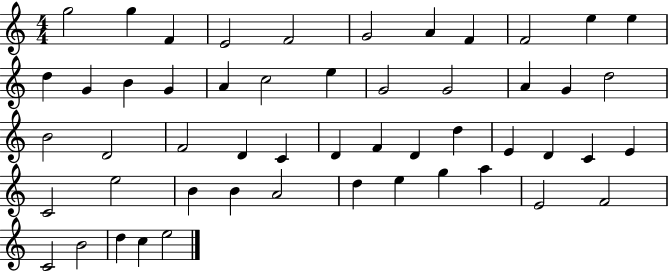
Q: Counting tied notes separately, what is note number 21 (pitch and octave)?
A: A4